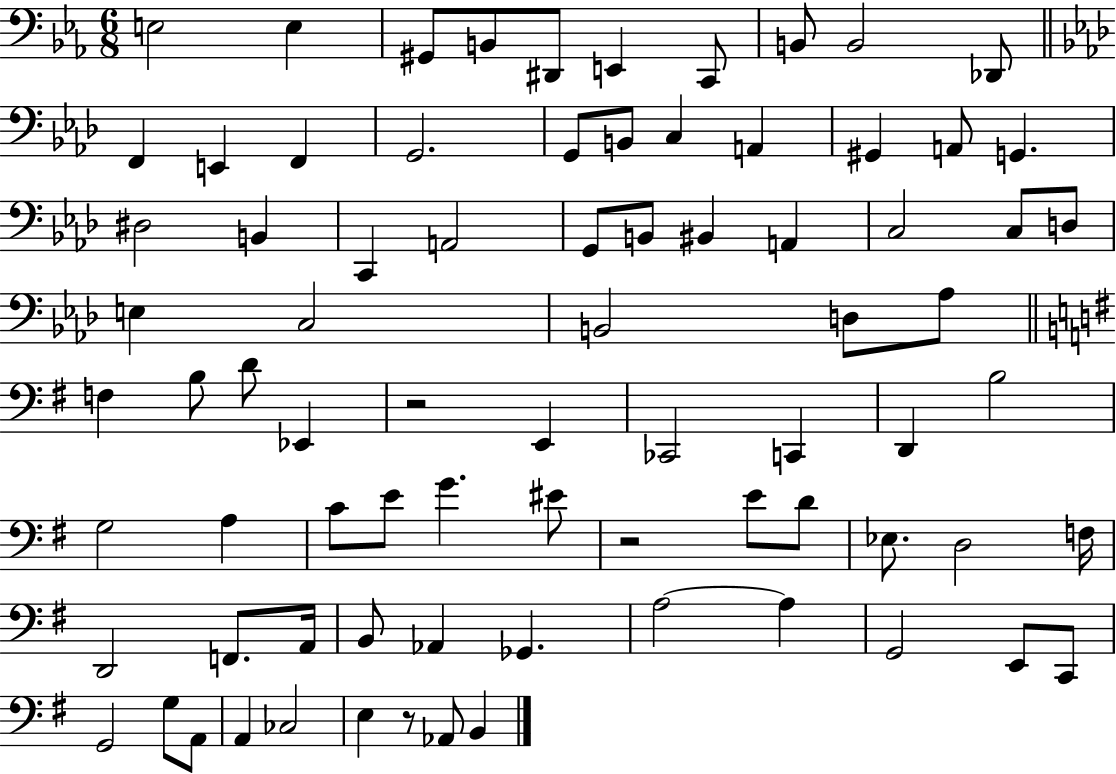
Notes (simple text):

E3/h E3/q G#2/e B2/e D#2/e E2/q C2/e B2/e B2/h Db2/e F2/q E2/q F2/q G2/h. G2/e B2/e C3/q A2/q G#2/q A2/e G2/q. D#3/h B2/q C2/q A2/h G2/e B2/e B#2/q A2/q C3/h C3/e D3/e E3/q C3/h B2/h D3/e Ab3/e F3/q B3/e D4/e Eb2/q R/h E2/q Cb2/h C2/q D2/q B3/h G3/h A3/q C4/e E4/e G4/q. E#4/e R/h E4/e D4/e Eb3/e. D3/h F3/s D2/h F2/e. A2/s B2/e Ab2/q Gb2/q. A3/h A3/q G2/h E2/e C2/e G2/h G3/e A2/e A2/q Cb3/h E3/q R/e Ab2/e B2/q